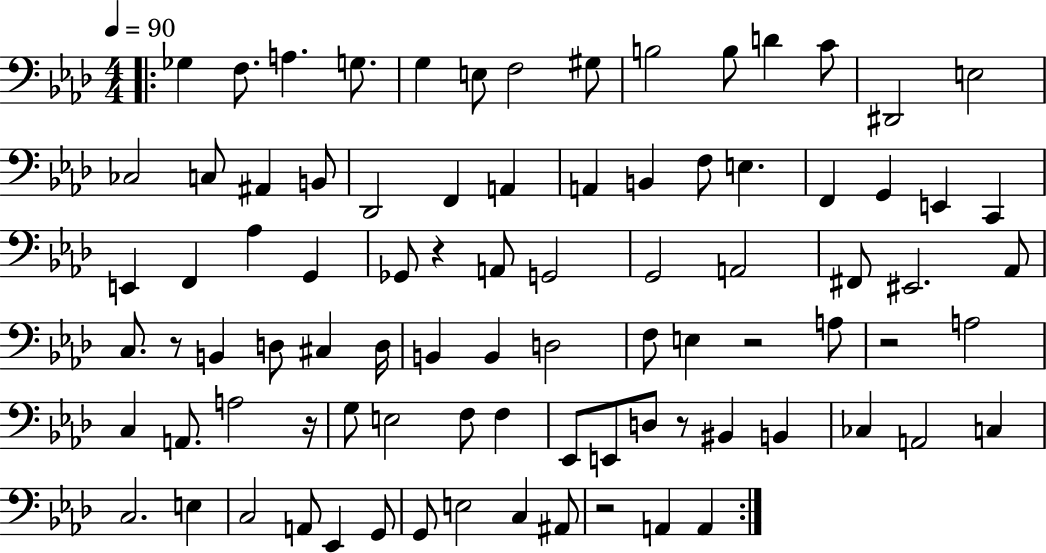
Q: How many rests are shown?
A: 7